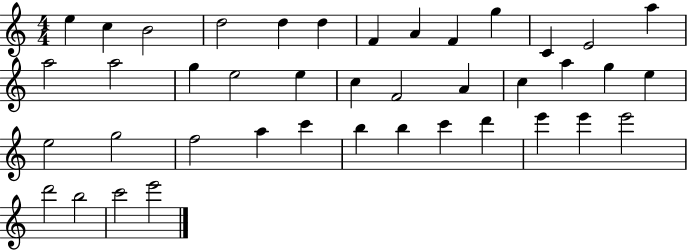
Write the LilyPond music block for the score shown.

{
  \clef treble
  \numericTimeSignature
  \time 4/4
  \key c \major
  e''4 c''4 b'2 | d''2 d''4 d''4 | f'4 a'4 f'4 g''4 | c'4 e'2 a''4 | \break a''2 a''2 | g''4 e''2 e''4 | c''4 f'2 a'4 | c''4 a''4 g''4 e''4 | \break e''2 g''2 | f''2 a''4 c'''4 | b''4 b''4 c'''4 d'''4 | e'''4 e'''4 e'''2 | \break d'''2 b''2 | c'''2 e'''2 | \bar "|."
}